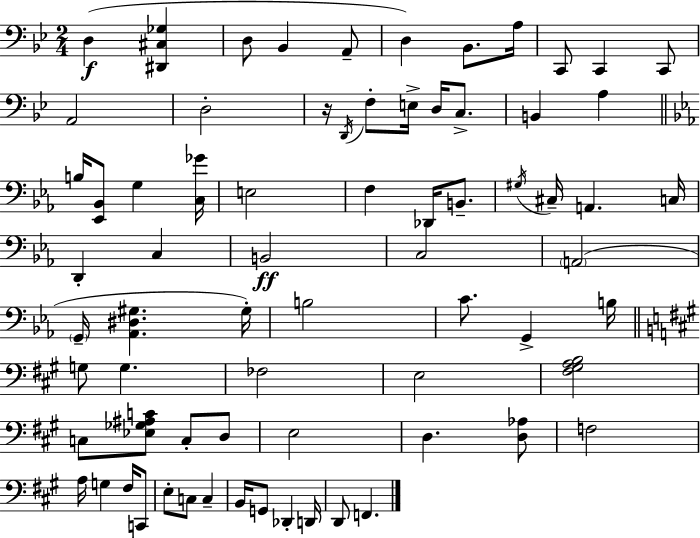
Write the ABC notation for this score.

X:1
T:
M:2/4
L:1/8
K:Gm clef=bass
(!f!D,2 [^D,,^C,_G,]2 | D, B,,2 !tenuto!A,, | D,2) B,,3/2 A,/2 | C,, C,,2 C,, |
A,,4 | .D,4 | z/2 {/D,,/2} .F, !accent!=E,/2 D,/2 !accent!C,3/2 | =B,,2 A,2 ||
K:Eb clef=bass
=B,/2 [E,,_B,,] G,2 [C,_G]/2 | =E,4 | F,2 _D,,/2 !tenuto!=B,,3/2 | {/^G,/2} !tenuto!^C,/2 =A,,3 =C,/2 |
.D,,2 C,2 | !ff!=B,,4 | C,4 | (=A,,4 |
!tenuto!G,,/2 [A,,^D,^G,]3 .^G,/2) | =B,4 | C3/2 !accent!G,,2 =B,/2 ||
K:A clef=bass
=G, =G,3 | _F,4 | E,4 | [F,G,A,B,]4 |
=C, [_E,_G,^A,=C] .=C, D, | E,4 | D,3 [D,_A,] | =F,4 |
A,/2 =G,2 F,/2 =C,, | .E, =C, !tenuto!=C,2 | B,,/2 =G,, ._D,,2 =D,,/2 | D,, =F,,3 |]